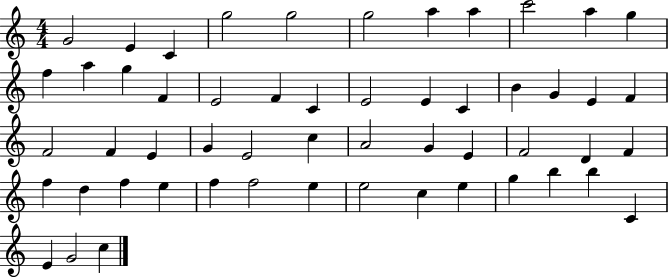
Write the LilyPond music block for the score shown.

{
  \clef treble
  \numericTimeSignature
  \time 4/4
  \key c \major
  g'2 e'4 c'4 | g''2 g''2 | g''2 a''4 a''4 | c'''2 a''4 g''4 | \break f''4 a''4 g''4 f'4 | e'2 f'4 c'4 | e'2 e'4 c'4 | b'4 g'4 e'4 f'4 | \break f'2 f'4 e'4 | g'4 e'2 c''4 | a'2 g'4 e'4 | f'2 d'4 f'4 | \break f''4 d''4 f''4 e''4 | f''4 f''2 e''4 | e''2 c''4 e''4 | g''4 b''4 b''4 c'4 | \break e'4 g'2 c''4 | \bar "|."
}